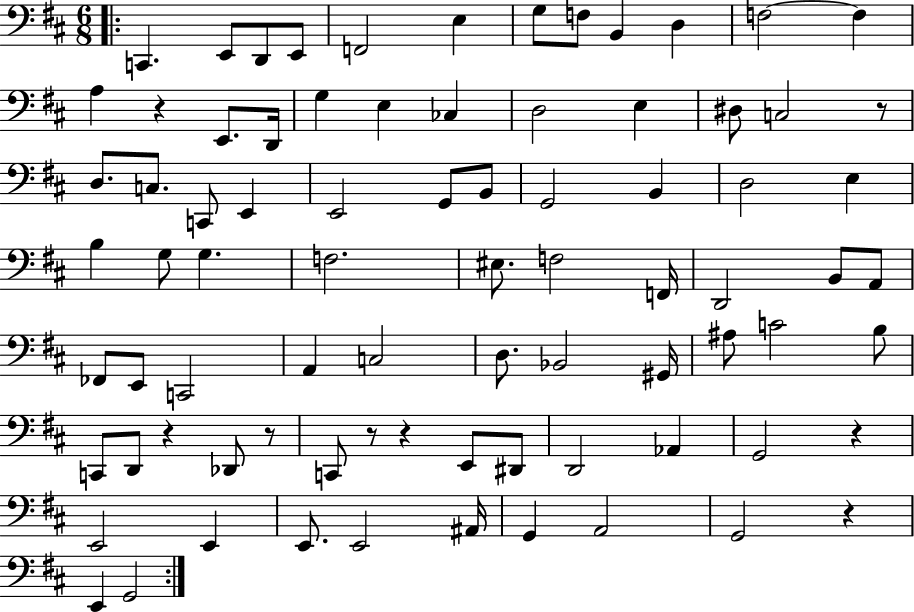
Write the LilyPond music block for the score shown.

{
  \clef bass
  \numericTimeSignature
  \time 6/8
  \key d \major
  \repeat volta 2 { \bar ".|:" c,4. e,8 d,8 e,8 | f,2 e4 | g8 f8 b,4 d4 | f2~ f4 | \break a4 r4 e,8. d,16 | g4 e4 ces4 | d2 e4 | dis8 c2 r8 | \break d8. c8. c,8 e,4 | e,2 g,8 b,8 | g,2 b,4 | d2 e4 | \break b4 g8 g4. | f2. | eis8. f2 f,16 | d,2 b,8 a,8 | \break fes,8 e,8 c,2 | a,4 c2 | d8. bes,2 gis,16 | ais8 c'2 b8 | \break c,8 d,8 r4 des,8 r8 | c,8 r8 r4 e,8 dis,8 | d,2 aes,4 | g,2 r4 | \break e,2 e,4 | e,8. e,2 ais,16 | g,4 a,2 | g,2 r4 | \break e,4 g,2 | }
}